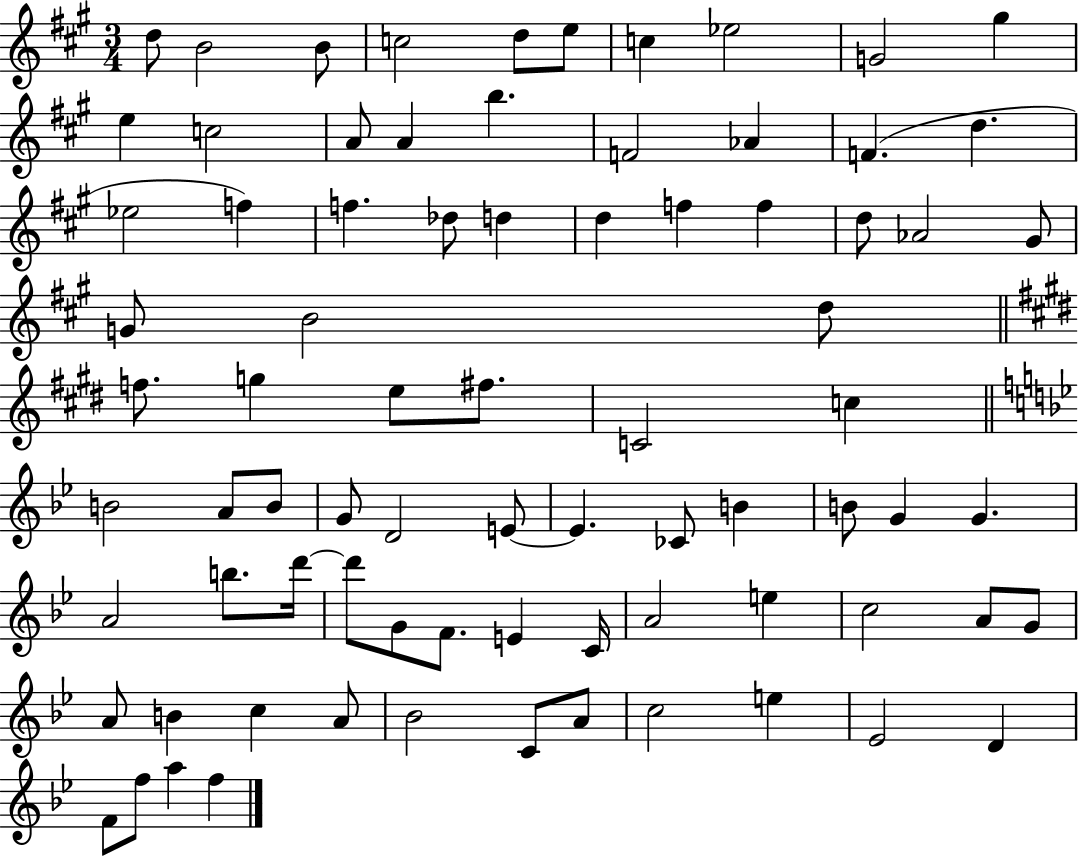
X:1
T:
M:3/4
L:1/8
K:A
d B4 B | =c4 d e | =c2 _e4 | =G4 ^g2 |
e2 =c4 | A A2 b3 | =F4 _A2 | (=F3 d3 |
_e4 =f2) | =f3 _d =d2 | d2 =f2 =f2 | d _A4 G |
=G B4 d ||
K:E
=f3/2 =g2 e ^f3/2 | =C4 =c2 ||
K:Bb
=B4 A =B | G D4 =E- | =E3 _C =B2 | =B G2 G3 |
A4 =b3/2 d'/2- | d' G F3/2 =E2 C/2 | A4 =e2 | c4 A G |
A =B2 c2 A | B4 C A | c4 =e2 | E4 D2 |
F f a2 f2 |]